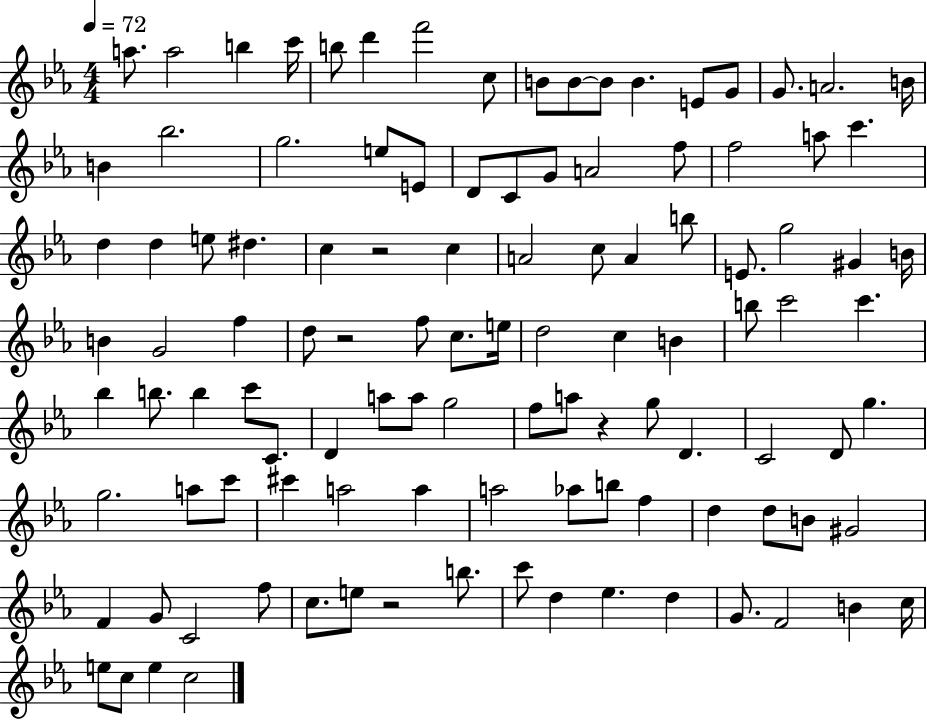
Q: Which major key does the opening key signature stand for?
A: Eb major